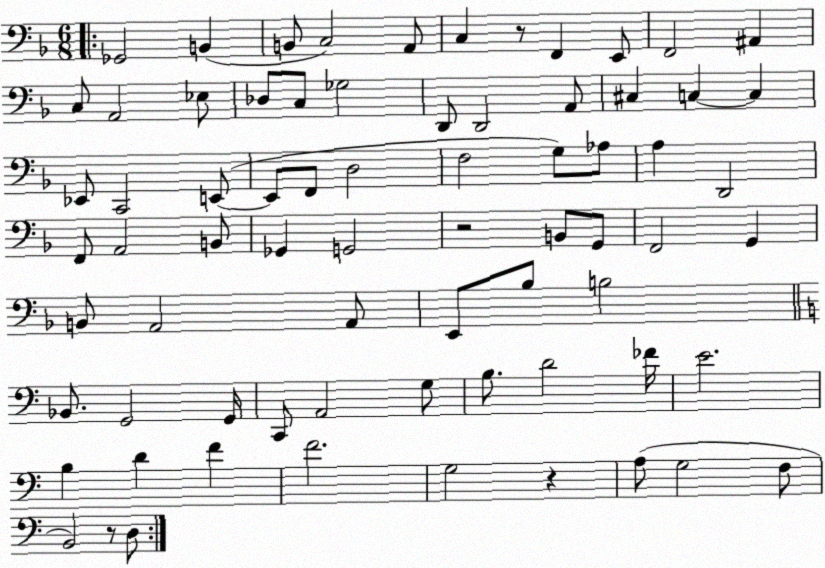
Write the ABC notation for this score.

X:1
T:
M:6/8
L:1/8
K:F clef=bass
|: _G,,4 (=B,,2 | =B,, C,4) A,, | C,2 z F,,2 E,, | F,,4 ^A,,2 |
C, A,,4 _E, | _D, C, _G,4 | D,, D,,4 A,, | ^C,2 =C,2- =C,2 |
_E,, C,,4 (=E,,- | E,, F,, D,4 | F,4 G,) _A, | A,2 D,,4 |
F,, A,,4 =B,, | _G,,2 =G,,4 | z4 =B,, G,, | F,,4 G,,2 |
=B,, A,,4 A,, | E,, B, =B,4 ||
K:C clef=bass
_B,,3/2 G,,4 G,,/2 | C,, A,,4 G, | B,3/2 D4 _F/2 | E6 |
B,2 D2 F2 | F6 | G,4 z2 | (A, G,4 F, |
B,,4) z D, :|